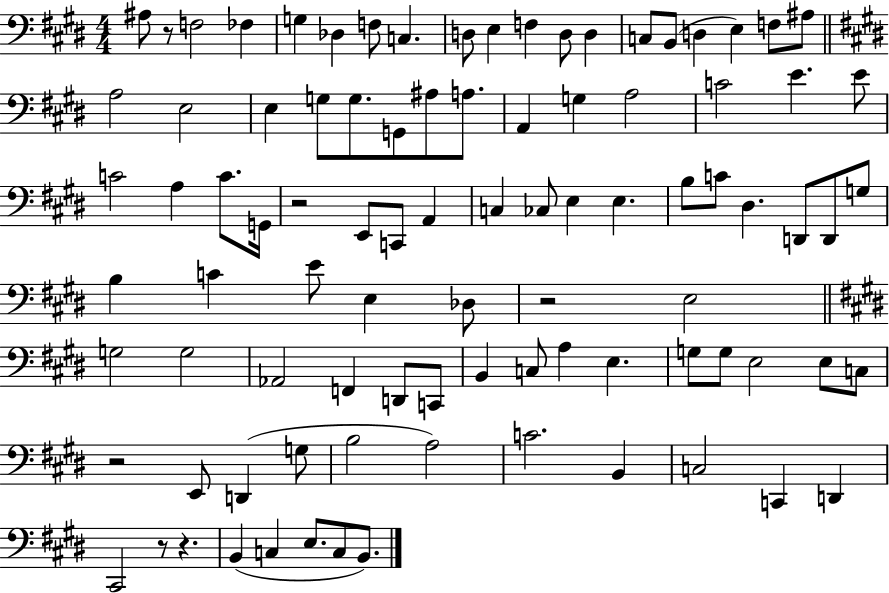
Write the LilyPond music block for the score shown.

{
  \clef bass
  \numericTimeSignature
  \time 4/4
  \key e \major
  ais8 r8 f2 fes4 | g4 des4 f8 c4. | d8 e4 f4 d8 d4 | c8 b,8( d4 e4) f8 ais8 | \break \bar "||" \break \key e \major a2 e2 | e4 g8 g8. g,8 ais8 a8. | a,4 g4 a2 | c'2 e'4. e'8 | \break c'2 a4 c'8. g,16 | r2 e,8 c,8 a,4 | c4 ces8 e4 e4. | b8 c'8 dis4. d,8 d,8 g8 | \break b4 c'4 e'8 e4 des8 | r2 e2 | \bar "||" \break \key e \major g2 g2 | aes,2 f,4 d,8 c,8 | b,4 c8 a4 e4. | g8 g8 e2 e8 c8 | \break r2 e,8 d,4( g8 | b2 a2) | c'2. b,4 | c2 c,4 d,4 | \break cis,2 r8 r4. | b,4( c4 e8. c8 b,8.) | \bar "|."
}